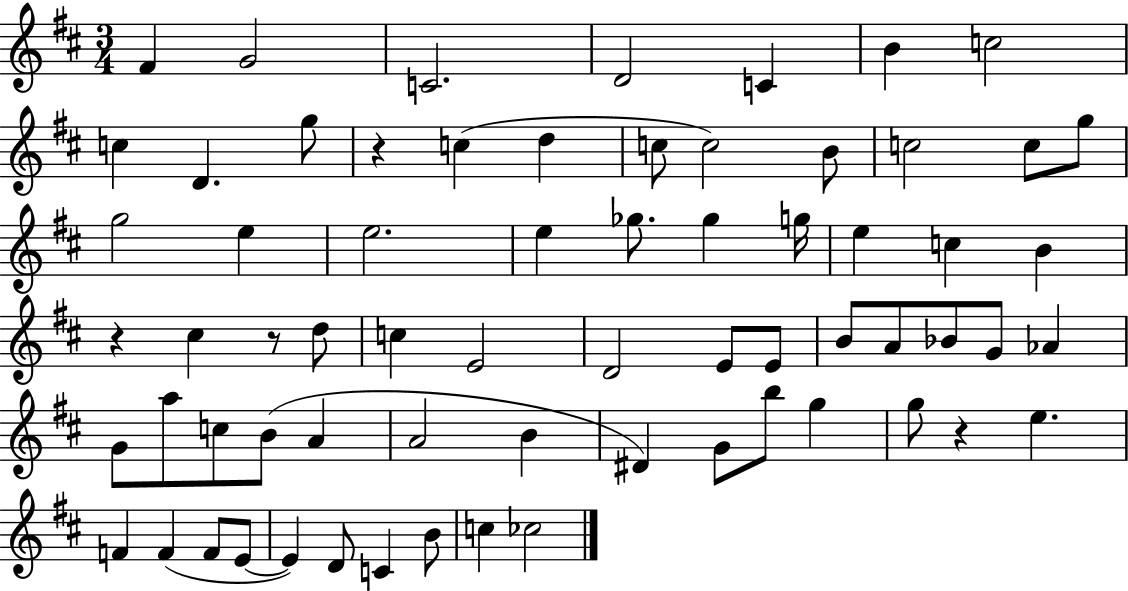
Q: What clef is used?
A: treble